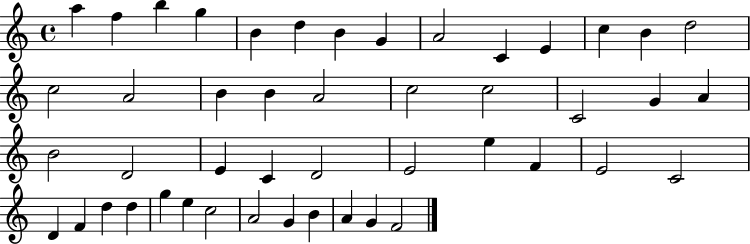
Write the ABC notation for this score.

X:1
T:
M:C
L:1/8
K:C
a2 f2 b2 g2 | B2 d2 B2 G2 | A4 C2 E2 | c2 B2 d4 |
c4 A4 | B2 B2 A4 | c4 c4 | C4 G2 A2 |
B4 D4 | E2 C2 D4 | E4 e2 F2 | E4 C4 |
D2 F2 d2 d2 | g2 e2 c4 | A4 G2 B2 | A2 G2 F4 |]